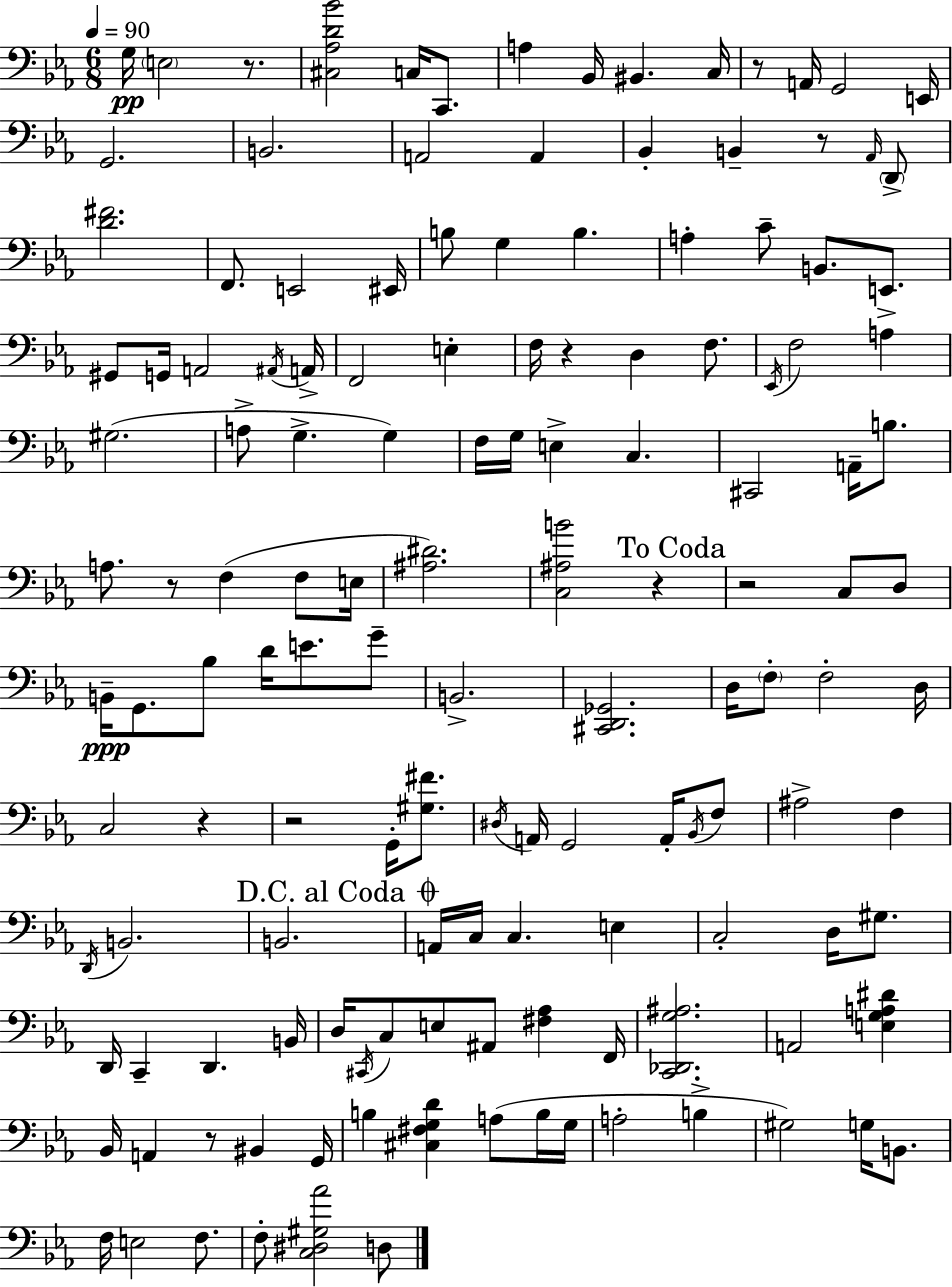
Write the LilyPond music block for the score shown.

{
  \clef bass
  \numericTimeSignature
  \time 6/8
  \key ees \major
  \tempo 4 = 90
  g16\pp \parenthesize e2 r8. | <cis aes d' bes'>2 c16 c,8. | a4 bes,16 bis,4. c16 | r8 a,16 g,2 e,16 | \break g,2. | b,2. | a,2 a,4 | bes,4-. b,4-- r8 \grace { aes,16 } \parenthesize d,8-> | \break <d' fis'>2. | f,8. e,2 eis,16 | b8 g4 b4. | a4-. c'8-- b,8. e,8.-> | \break gis,8 g,16 a,2 \acciaccatura { ais,16 } a,16-> | f,2 e4-. | f16 r4 d4 f8. | \acciaccatura { ees,16 } f2 a4 | \break gis2.( | a8-> g4.-> g4) | f16 g16 e4-> c4. | cis,2 a,16-- b8. | \break a8. r8 f4( f8 e16 | <ais dis'>2.) | <c ais b'>2 r4 | \once \override Score.RehearsalMark.break-visibility = #begin-of-line-invisible \once \override Score.RehearsalMark.self-alignment-X = #RIGHT \mark "To Coda" r2 c8 d8 | \break b,16--\ppp g,8. bes8 d'16 e'8. g'8-- | b,2.-> | <cis, d, ges,>2. | d16 \parenthesize f8-. f2-. d16 | \break c2 r4 | r2 g,16-. <gis fis'>8. | \acciaccatura { dis16 } a,16 g,2 a,16-. \acciaccatura { bes,16 } f8 | ais2-> f4 | \break \acciaccatura { d,16 } b,2. | b,2. | \once \override Score.RehearsalMark.break-visibility = #begin-of-line-invisible \once \override Score.RehearsalMark.self-alignment-X = #RIGHT \mark "D.C. al Coda" <>^\markup { \musicglyph "scripts.coda" } a,16 c16 c4. e4 | c2-. d16 gis8. | \break d,16 c,4-- d,4. b,16 | d16 \acciaccatura { cis,16 } c8 e8 ais,8 <fis aes>4 f,16 | <c, des, g ais>2. | a,2 <e g a dis'>4 | \break bes,16 a,4 r8 bis,4 g,16 | b4 <cis fis g d'>4 a8( b16 g16 | a2-. b4-> | gis2) g16 b,8. | \break f16 e2 f8. | f8-. <c dis gis aes'>2 d8 | \bar "|."
}